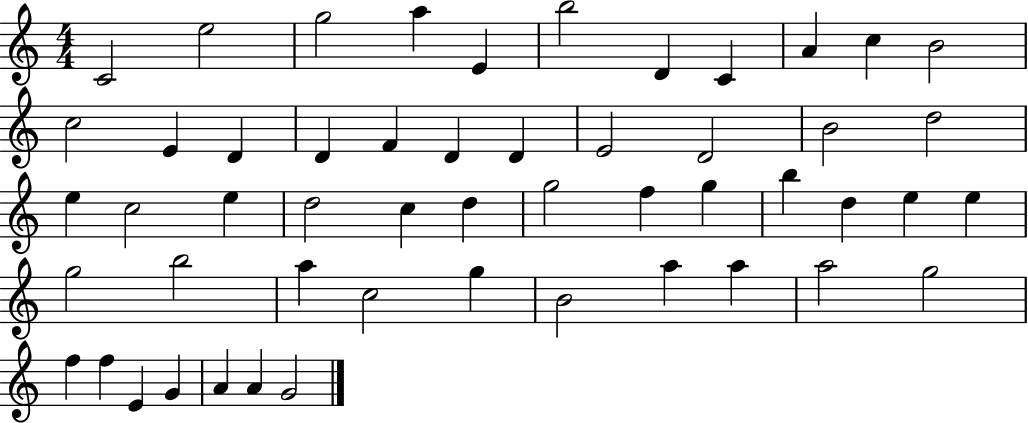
C4/h E5/h G5/h A5/q E4/q B5/h D4/q C4/q A4/q C5/q B4/h C5/h E4/q D4/q D4/q F4/q D4/q D4/q E4/h D4/h B4/h D5/h E5/q C5/h E5/q D5/h C5/q D5/q G5/h F5/q G5/q B5/q D5/q E5/q E5/q G5/h B5/h A5/q C5/h G5/q B4/h A5/q A5/q A5/h G5/h F5/q F5/q E4/q G4/q A4/q A4/q G4/h